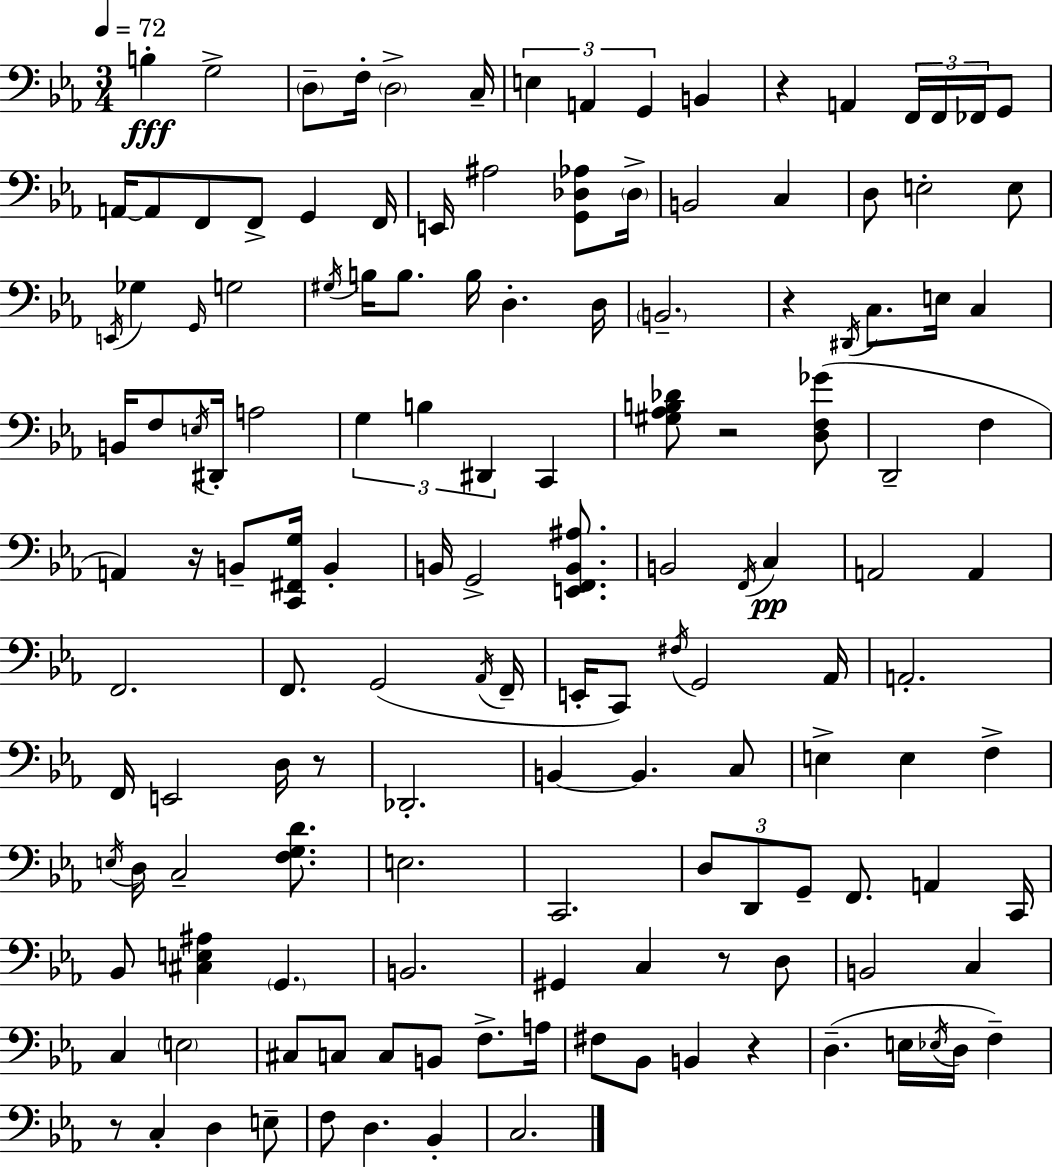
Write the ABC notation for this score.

X:1
T:
M:3/4
L:1/8
Q:1/4=72
K:Eb clef=bass
!fff!.=B,2 !accent!G,4 | !tenuto!D, .F,/2 !accent!D,4 !tenuto!C,/2 | (3=E,2 =A,,2 G,,2 =B,,2 | z2 =A,,2 (3F,,/2 F,,/2 _F,,/2 G,, |
=A,,/2- =A,, F,, !accent!F,, G,,2 F,,/2 | =E,,/2 ^A,4 [G,,_D,_A,] !accent!_D,/2 | =B,,4 C,2 | D, .=E,4 =E, |
{/=E,,/2} _G,2 {=G,,/2} =G,4 | {/^G,/2} =B,/2 =B,3/2 =B,/2 .D,3 D,/2 | !tenuto!=B,,6 | z2 {/^D,,/2} C,3/2 =E,/2 C,2 |
=B,,/2 F, {/=E,/2} .^D,,/2 =A,4 | (3G,2 =B,2 ^D,,2 C,,2 | [^G,A,=B,_D] z4 ([=D,F,_G] | !tenuto!D,,4 F,2 |
=A,,2) z/2 !tenuto!=B,, [C,,^F,,G,]/2 .=B,,2 | =B,,/2 !accent!G,,4 [=E,,F,,=B,,^A,]3/2 | =B,,4 {/F,,/2} !pp!C,2 | =A,,4 =A,,2 |
F,,6 | F,,3/2 (G,,4 {/A,,/2} !tenuto!F,,/2 | .=E,,/2 C,,) {/^F,/2} G,,4 A,,/2 | .=A,,6 |
F,,/2 =E,,4 D,/2 z | ._D,,6 | =B,,2- =B,,3 C, | !accent!=E,2 =E,2 !accent!F,2 |
{/=E,/2} D,/2 !tenuto!C,4 [F,G,D]3/2 | =E,6 | C,,6 | (3D, D,, !tenuto!G,, F,,3/2 =A,,2 C,,/2 |
B,, [^C,=E,^A,]2 G,,3 | =B,,6 | ^G,,2 C,2 z D, | =B,,4 C,2 |
C,2 =E,4 | ^C, =C, =C, =B,, !accent!F,3/2 =A,/2 | ^F, B,, =B,,2 z2 | (!tenuto!D,3 =E,/2 {/_E,/2} D,/2 !tenuto!F,2) |
z .C,2 D,2 !tenuto!=E, | F, D,3 .B,,2 | C,6 |]